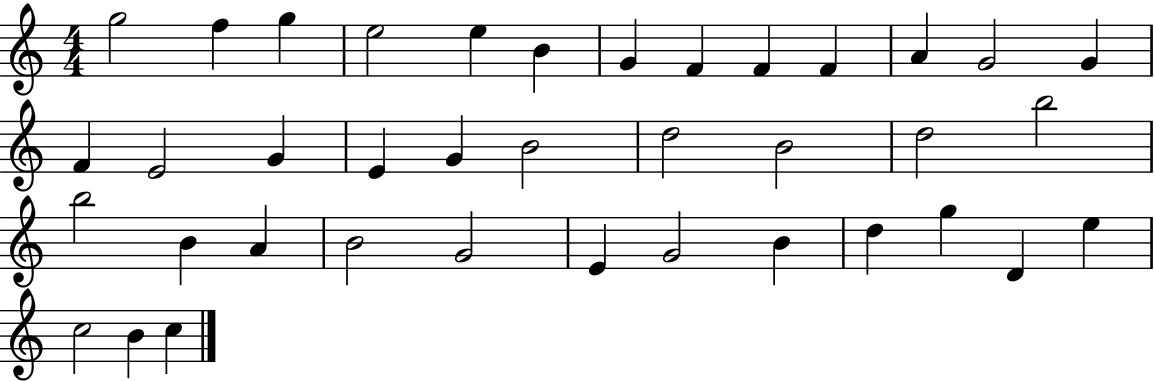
X:1
T:
M:4/4
L:1/8
K:C
g4 f2 g2 | e4 e2 B2 | G2 F2 F2 F2 | A2 G4 G2 |
F2 E4 G2 | E2 G2 B4 | d4 B4 | d4 b4 |
b4 B2 A2 | B4 G4 | E2 G4 B2 | d2 g2 D2 e2 |
c4 B2 c2 |]